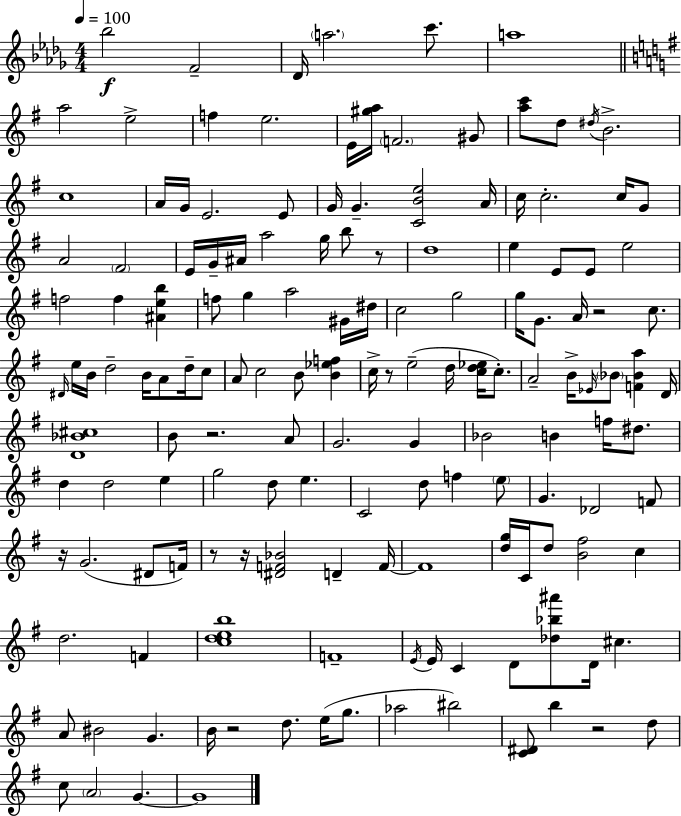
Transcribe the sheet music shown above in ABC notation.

X:1
T:
M:4/4
L:1/8
Q:1/4=100
K:Bbm
!f!b4 !tenuto!F4 | D/2 =a6 c'3/2 | =a8 ||
K:G
a4 !accent!e4 | =f2 e6 | E/2 [^ga]/2 =F6 ^G | [ac'] d {/^d/2} !accent!B6 |
c8 | A/2 G/2 E6 E | G/2 !tenuto!G3 [CBe]4 A/2 | c/2 .c6 c/2 G |
A4 F4 | E/2 !tenuto!G/2 ^A/2 =a4 g/2 b z | d8 | e2 E E e4 |
=f4 =f2 [^Aeb]2 | =f g2 a4 ^G/2 ^d/2 | c4 g4 | g/2 G3/2 A/2 z4 c3/2 |
{^D/2} e/2 B/2 !tenuto!=d4 B/2 A !tenuto!=d/2 c | A c4 B [B_e=f]2 | !accent!c/2 z (!tenuto!e4 d/2 [cd_e]/2 .c3/2) | !tenuto!A4 !accent!B/2 {_E/2} _B [=F_Ba]2 D/2 |
[D_B^c]8 | B z6 A | G6 G2 | _B4 =B2 =f/2 ^d3/2 |
d2 d4 e2 | g4 d e3 | C4 d =f2 e | G3 _D4 =F |
z/2 (G6 ^D =F/2) | z z/2 [^D=F_B]4 !tenuto!=D2 =F/2- | =F8 | [dg]/2 C/2 d [Bf]4 c2 |
d6 =F2 | [cdeb]8 | !tenuto!=F8 | {/E/2} E/2 C2 D [_d_b^a'] =D/2 ^c3 |
A ^B4 G3 | B/2 z4 d3/2 (e/2 g3/2 | _a4 ^b4) | [C^D] b2 z4 =d |
c A4 G3- | G8 |]